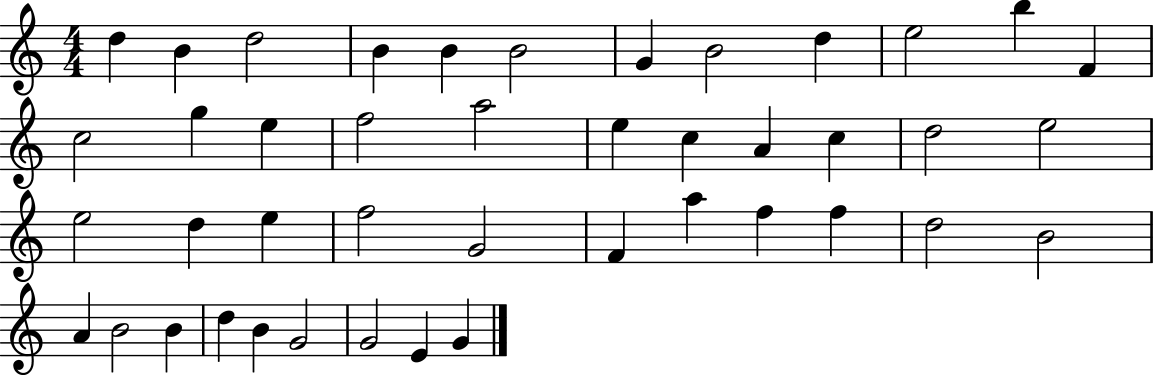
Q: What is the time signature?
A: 4/4